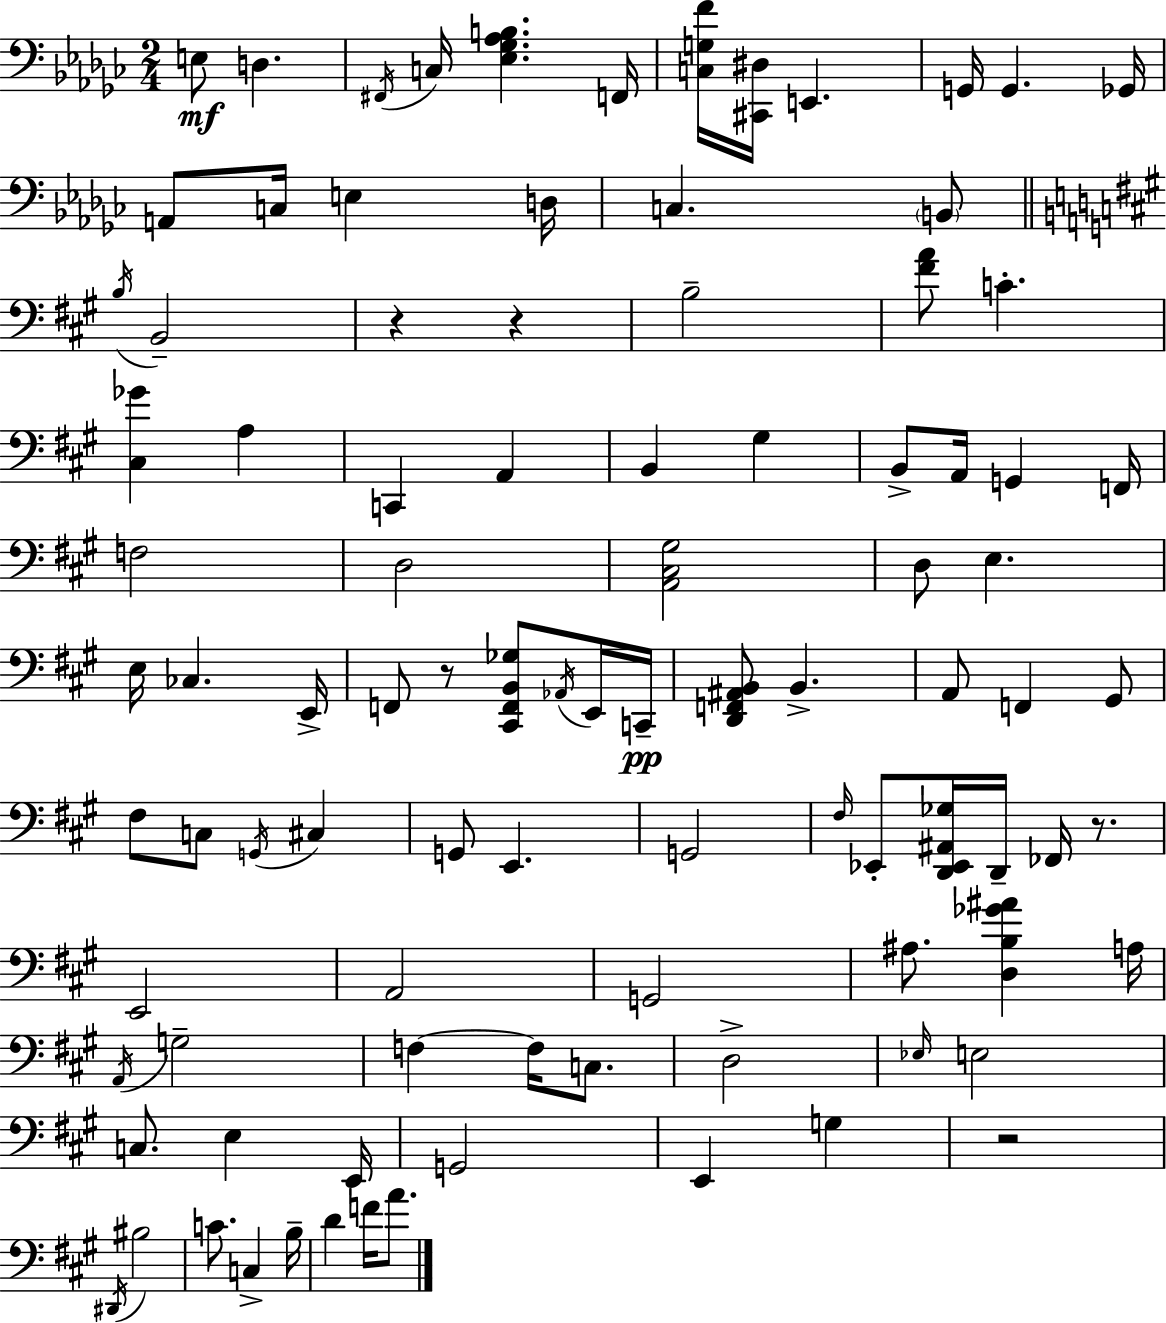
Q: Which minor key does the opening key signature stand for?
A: Eb minor